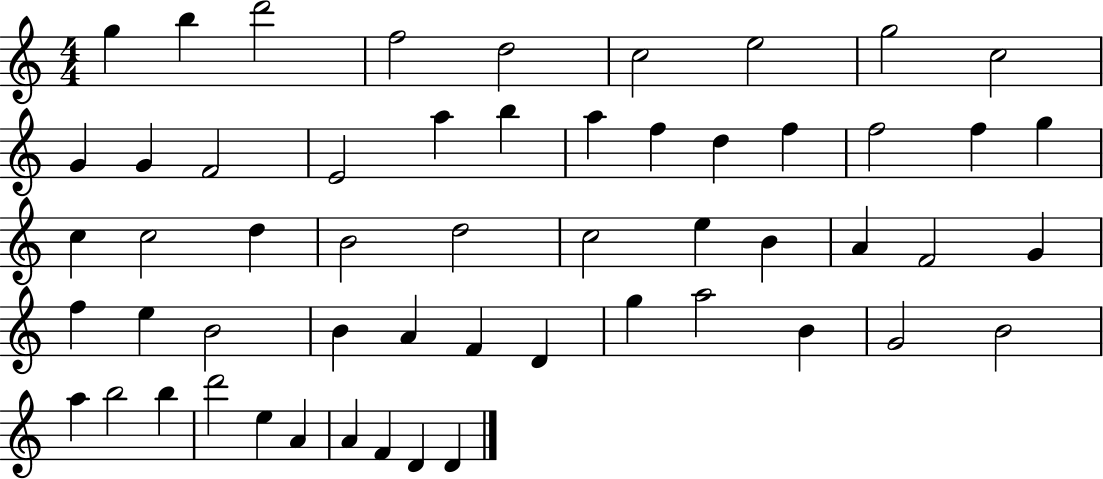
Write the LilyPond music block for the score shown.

{
  \clef treble
  \numericTimeSignature
  \time 4/4
  \key c \major
  g''4 b''4 d'''2 | f''2 d''2 | c''2 e''2 | g''2 c''2 | \break g'4 g'4 f'2 | e'2 a''4 b''4 | a''4 f''4 d''4 f''4 | f''2 f''4 g''4 | \break c''4 c''2 d''4 | b'2 d''2 | c''2 e''4 b'4 | a'4 f'2 g'4 | \break f''4 e''4 b'2 | b'4 a'4 f'4 d'4 | g''4 a''2 b'4 | g'2 b'2 | \break a''4 b''2 b''4 | d'''2 e''4 a'4 | a'4 f'4 d'4 d'4 | \bar "|."
}